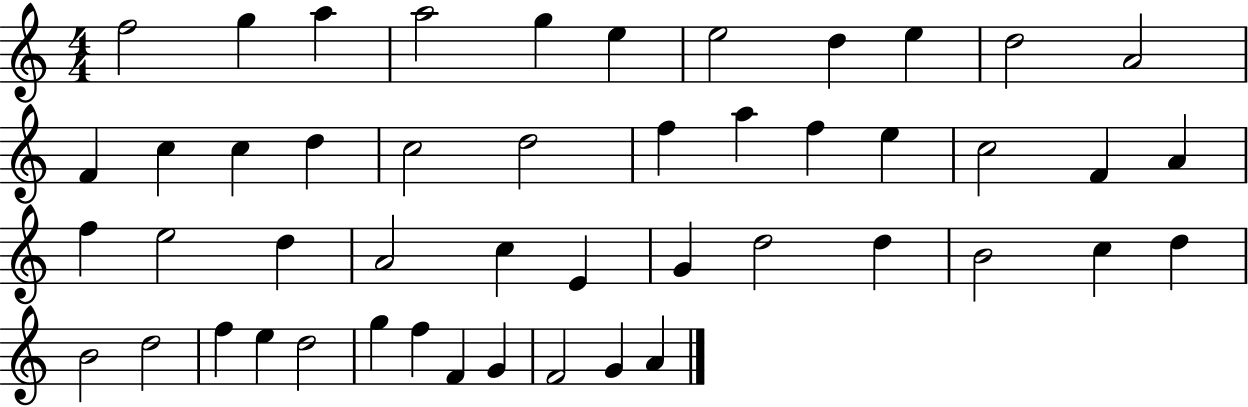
{
  \clef treble
  \numericTimeSignature
  \time 4/4
  \key c \major
  f''2 g''4 a''4 | a''2 g''4 e''4 | e''2 d''4 e''4 | d''2 a'2 | \break f'4 c''4 c''4 d''4 | c''2 d''2 | f''4 a''4 f''4 e''4 | c''2 f'4 a'4 | \break f''4 e''2 d''4 | a'2 c''4 e'4 | g'4 d''2 d''4 | b'2 c''4 d''4 | \break b'2 d''2 | f''4 e''4 d''2 | g''4 f''4 f'4 g'4 | f'2 g'4 a'4 | \break \bar "|."
}